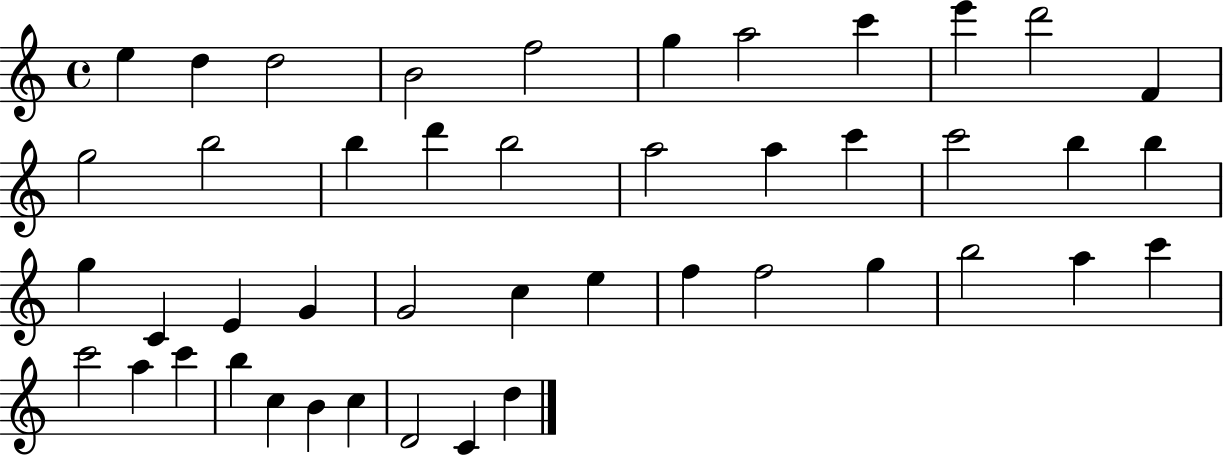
E5/q D5/q D5/h B4/h F5/h G5/q A5/h C6/q E6/q D6/h F4/q G5/h B5/h B5/q D6/q B5/h A5/h A5/q C6/q C6/h B5/q B5/q G5/q C4/q E4/q G4/q G4/h C5/q E5/q F5/q F5/h G5/q B5/h A5/q C6/q C6/h A5/q C6/q B5/q C5/q B4/q C5/q D4/h C4/q D5/q